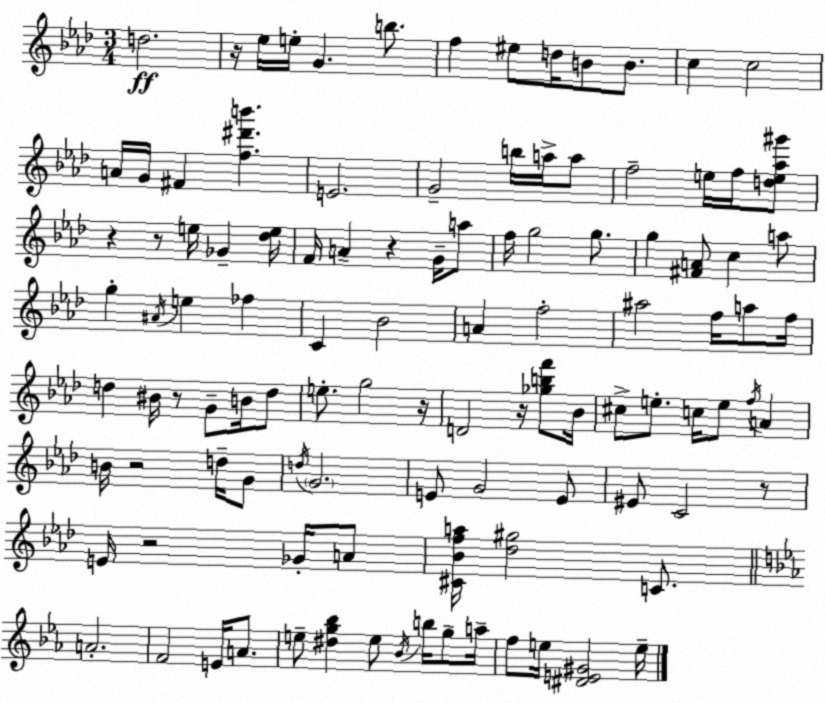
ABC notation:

X:1
T:
M:3/4
L:1/8
K:Ab
!ff!=d6 | z/2 e/2 .=e/2 G3 =b3/2 | f2 ^e =d/2 =B =B3/2 | c2 c4 |
=A/2 G/2 ^F2 [=f^d'=b']3 | =E6 | !tenuto!G4 =b/2 !accent!=a/2 =a | !tenuto!f4 =e/2 f/2 [=d=ea^g'] |
z2 z =e/2 !tenuto!_G2 [d=e]/2 | F/2 !tenuto!=A2 z2 !tenuto!G/2 =a | f/2 g4 g3/2 | g2 [^F=A] c2 =a |
.g2 {/^A/2} =e2 _f2 | C2 B4 | =A2 .f4 | ^a4 f/2 =a f/2 |
=d2 ^B/2 z !tenuto!G =B/2 =d | .=e3/2 g4 z/2 | =D4 z/2 [_g=bf'] _B/2 | !accent!^c .=e3/2 =c/2 =e {/f/2} =A2 |
=B/2 z4 !tenuto!=d/2 G | {/=d/2} G6 | =E G4 =E | ^E C4 z |
=E/2 z4 ._G/2 =A | [^CBf=a]/2 [d^g]4 =C3/2 ||
K:Cm
.=A6 | F4 =E/2 =A3/2 | !tenuto!=e [^dgb]2 =e {/B/2} =b/2 !tenuto!g !tenuto!=a/2 | f =e/2 [^D=E^G]4 !tenuto!=e/2 |]